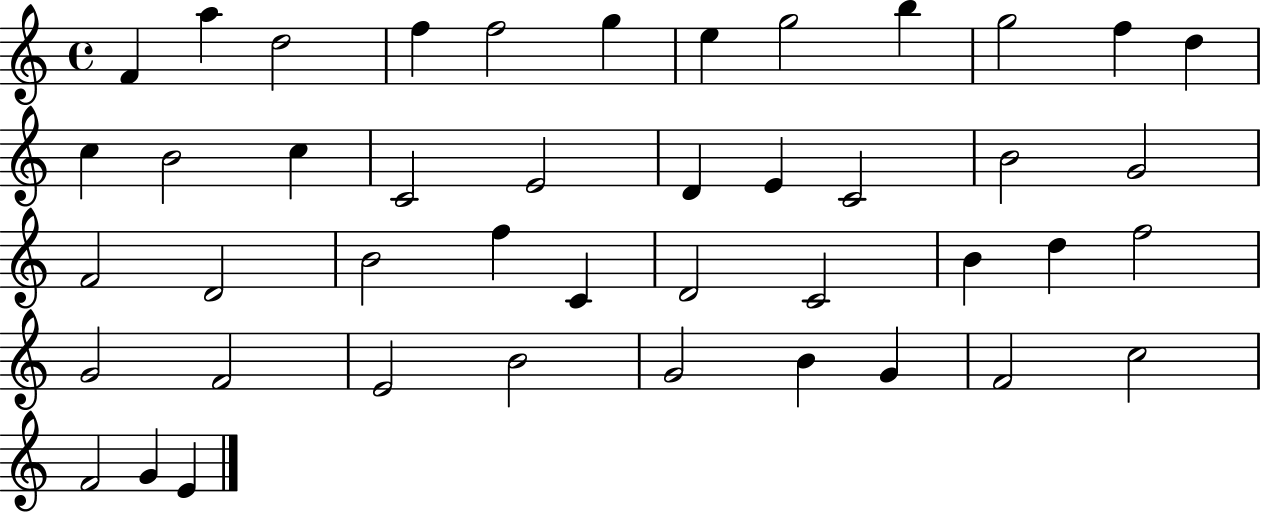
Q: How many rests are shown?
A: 0